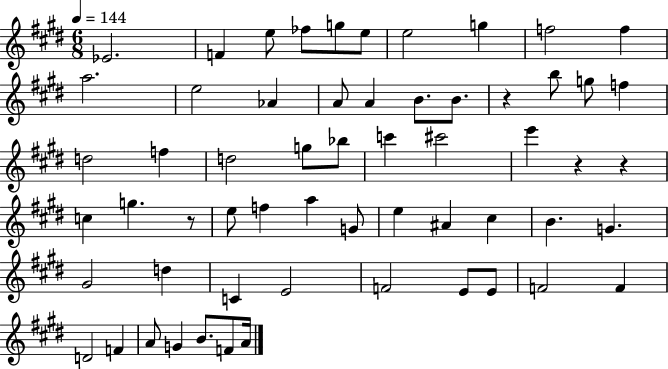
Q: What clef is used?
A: treble